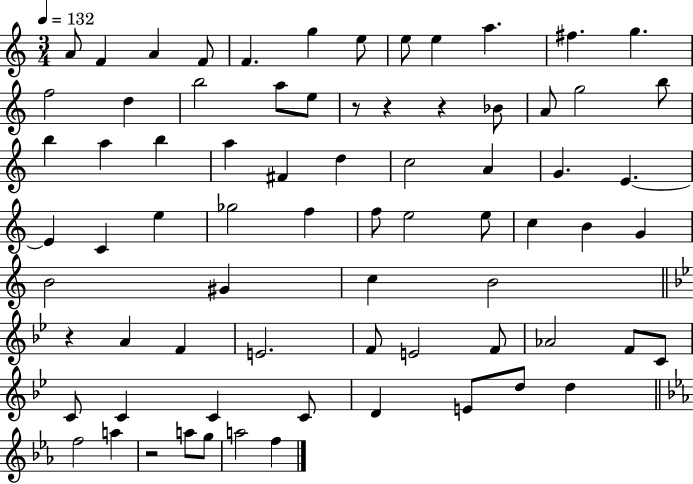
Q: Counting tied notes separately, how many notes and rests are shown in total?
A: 74